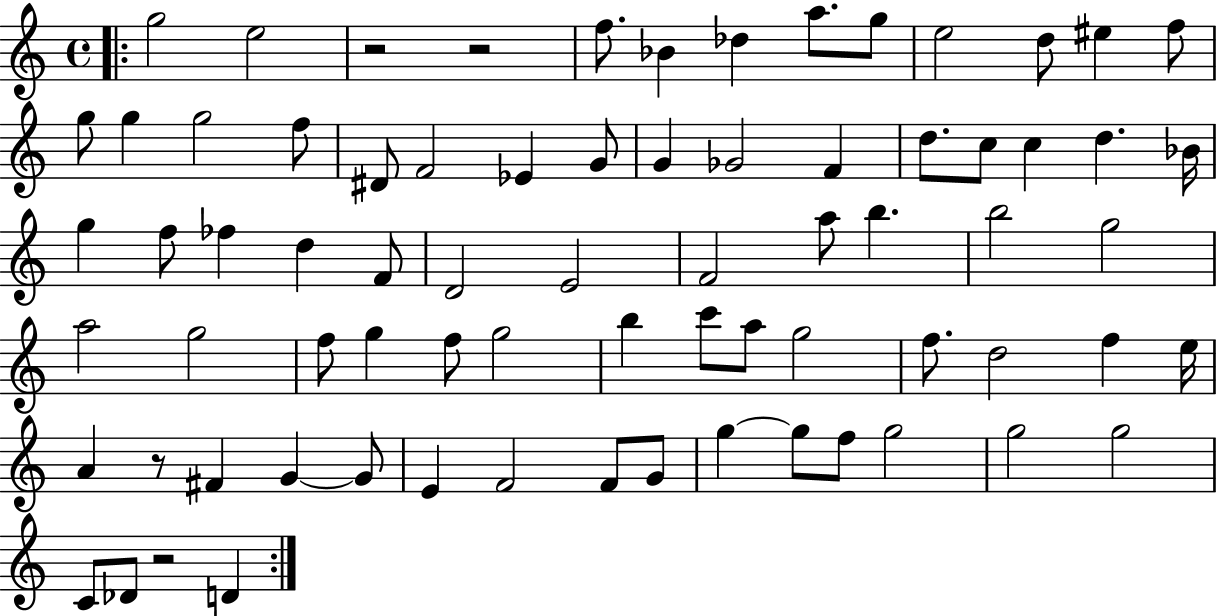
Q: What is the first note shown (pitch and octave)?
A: G5